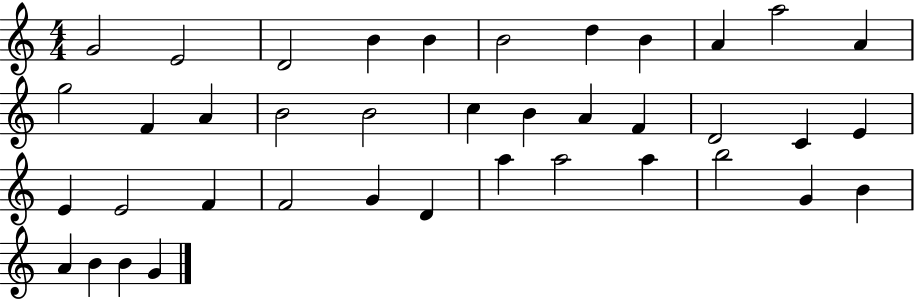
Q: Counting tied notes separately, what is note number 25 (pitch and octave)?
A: E4